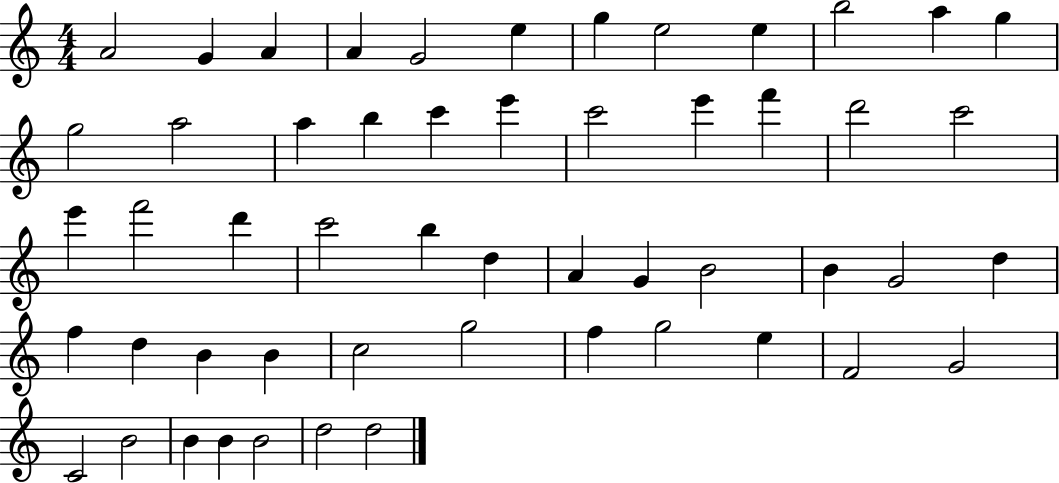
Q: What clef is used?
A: treble